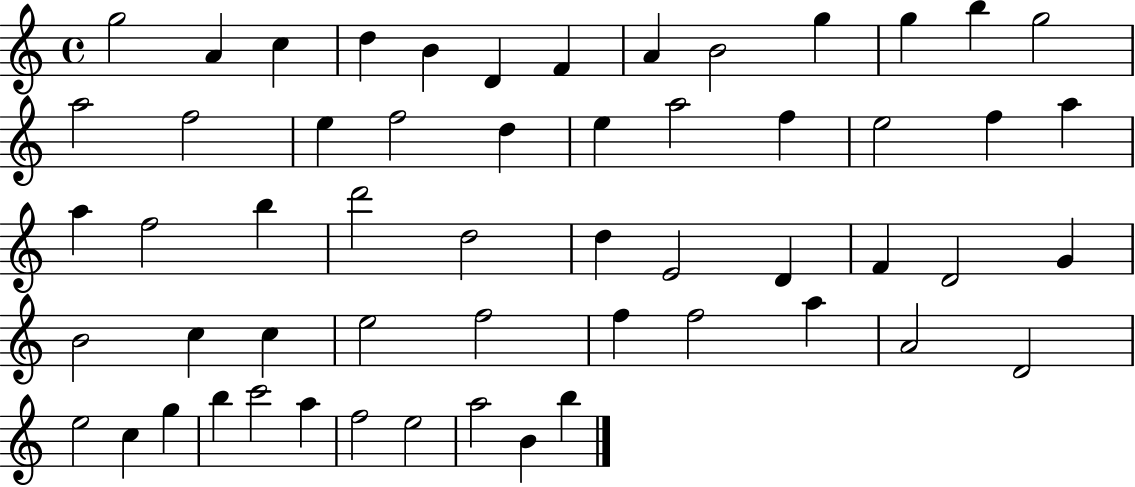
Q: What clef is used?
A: treble